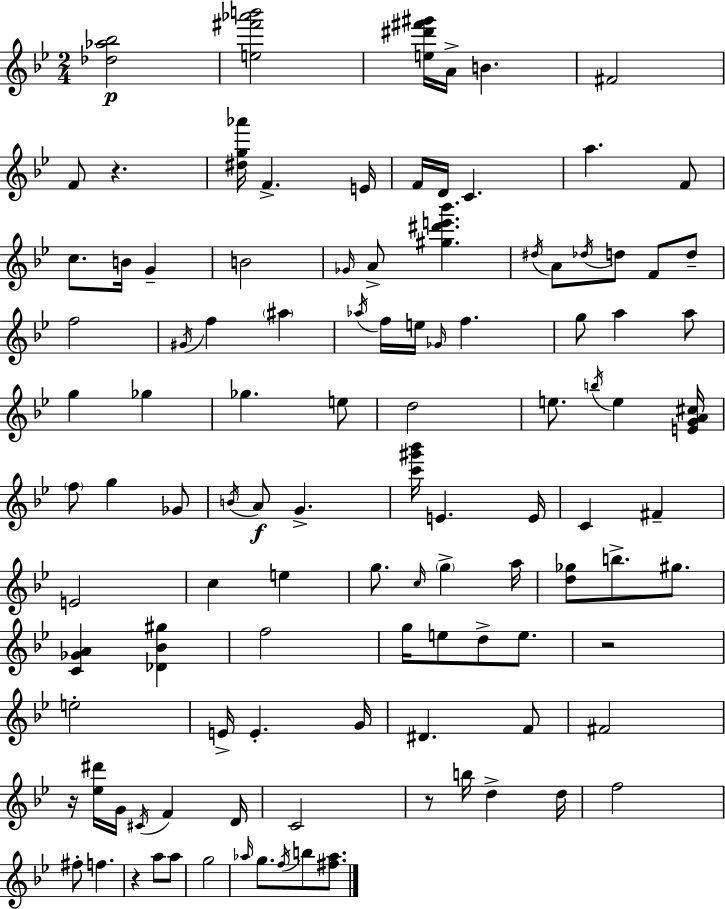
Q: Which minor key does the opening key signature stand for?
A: G minor